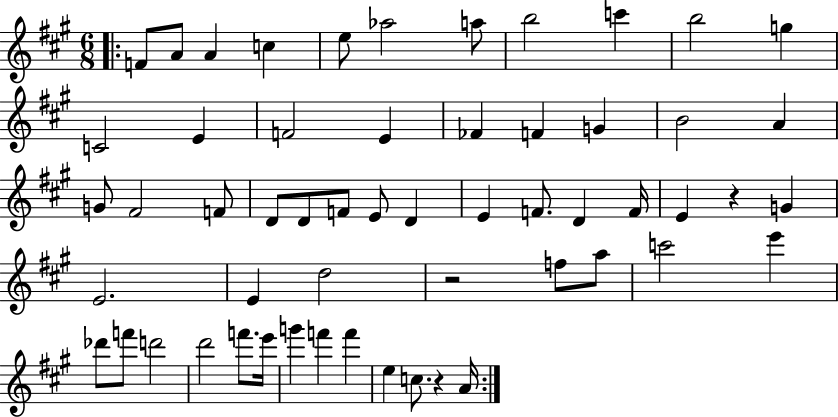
F4/e A4/e A4/q C5/q E5/e Ab5/h A5/e B5/h C6/q B5/h G5/q C4/h E4/q F4/h E4/q Fb4/q F4/q G4/q B4/h A4/q G4/e F#4/h F4/e D4/e D4/e F4/e E4/e D4/q E4/q F4/e. D4/q F4/s E4/q R/q G4/q E4/h. E4/q D5/h R/h F5/e A5/e C6/h E6/q Db6/e F6/e D6/h D6/h F6/e. E6/s G6/q F6/q F6/q E5/q C5/e. R/q A4/s